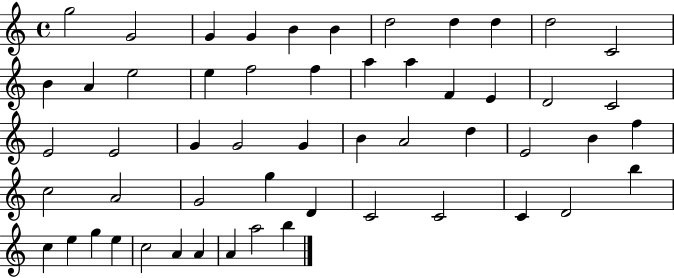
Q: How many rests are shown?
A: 0